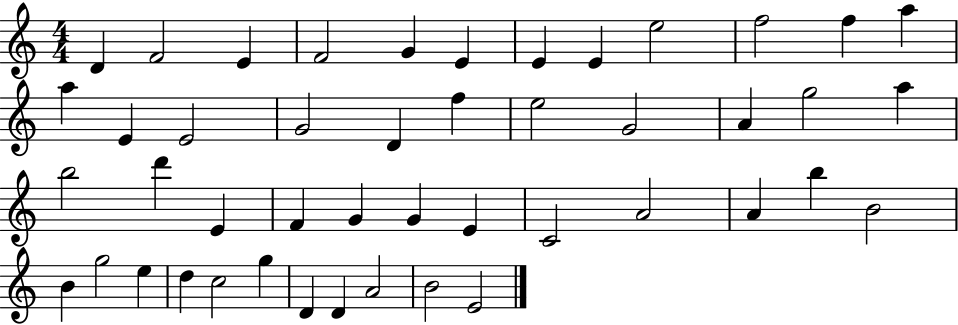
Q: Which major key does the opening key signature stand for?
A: C major